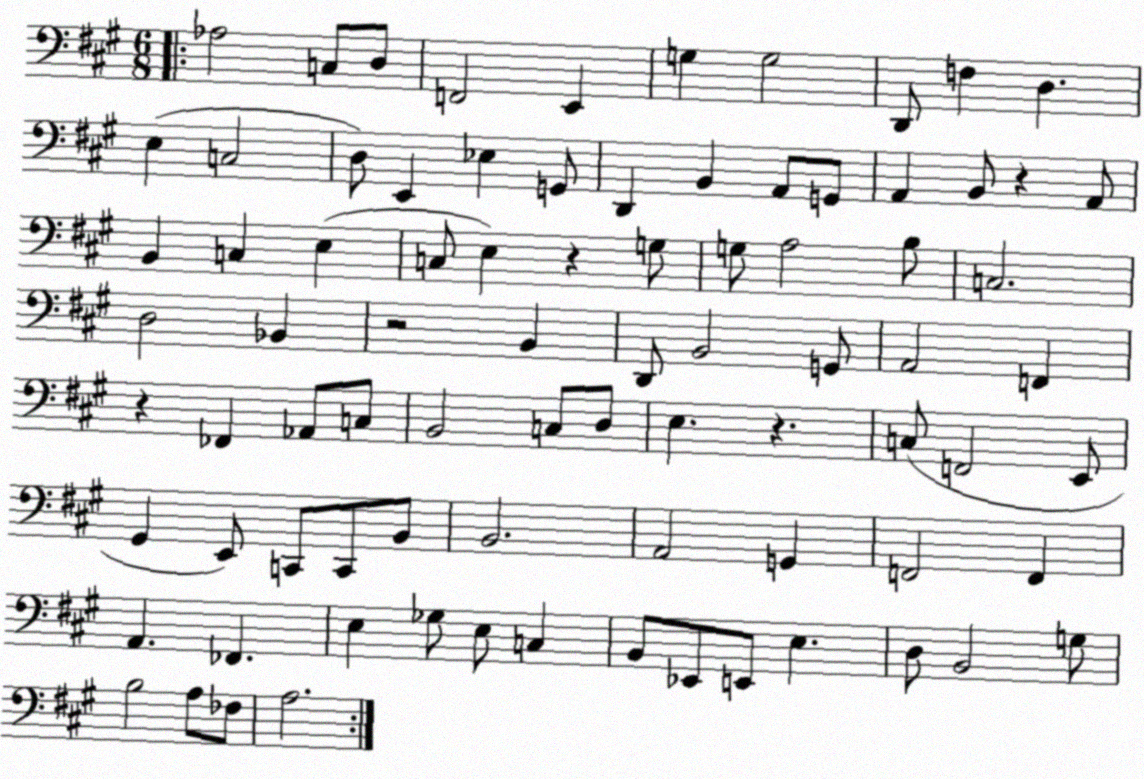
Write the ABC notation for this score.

X:1
T:
M:6/8
L:1/8
K:A clef=bass
|: _A,4 =C, D, | =F,,4 E,,2 | =G,2 =G,4 | D,, =F,2 D,3 |
(E,2 =C,4 | D,) E,,2 _E,2 =G,, | D,,2 B,,2 A,, =G,, | A,,2 B,, z2 A,, |
B,,2 =C,2 (E,2 | =C, E,2) z2 =G, | =G, A,4 B, | =C,6 |
D,4 _B,,2 | z4 B,,2 | D,, B,,4 =G,, | A,,4 =F,,2 |
z2 _F,,2 _A,, =C, | B,,4 =C, D, | E,3 z3 | (=C, =F,,4 E,, |
G,,2 E,,) =C,, =C,, B,, | B,,6 | A,,4 =G,,2 | =F,,4 =F,,2 |
A,,3 _F,,3 | E,2 _G, E, =C,2 | B,, _E,, =E,, =E,3 | D, B,,4 =G, |
B,4 A, _F, | A,6 :|